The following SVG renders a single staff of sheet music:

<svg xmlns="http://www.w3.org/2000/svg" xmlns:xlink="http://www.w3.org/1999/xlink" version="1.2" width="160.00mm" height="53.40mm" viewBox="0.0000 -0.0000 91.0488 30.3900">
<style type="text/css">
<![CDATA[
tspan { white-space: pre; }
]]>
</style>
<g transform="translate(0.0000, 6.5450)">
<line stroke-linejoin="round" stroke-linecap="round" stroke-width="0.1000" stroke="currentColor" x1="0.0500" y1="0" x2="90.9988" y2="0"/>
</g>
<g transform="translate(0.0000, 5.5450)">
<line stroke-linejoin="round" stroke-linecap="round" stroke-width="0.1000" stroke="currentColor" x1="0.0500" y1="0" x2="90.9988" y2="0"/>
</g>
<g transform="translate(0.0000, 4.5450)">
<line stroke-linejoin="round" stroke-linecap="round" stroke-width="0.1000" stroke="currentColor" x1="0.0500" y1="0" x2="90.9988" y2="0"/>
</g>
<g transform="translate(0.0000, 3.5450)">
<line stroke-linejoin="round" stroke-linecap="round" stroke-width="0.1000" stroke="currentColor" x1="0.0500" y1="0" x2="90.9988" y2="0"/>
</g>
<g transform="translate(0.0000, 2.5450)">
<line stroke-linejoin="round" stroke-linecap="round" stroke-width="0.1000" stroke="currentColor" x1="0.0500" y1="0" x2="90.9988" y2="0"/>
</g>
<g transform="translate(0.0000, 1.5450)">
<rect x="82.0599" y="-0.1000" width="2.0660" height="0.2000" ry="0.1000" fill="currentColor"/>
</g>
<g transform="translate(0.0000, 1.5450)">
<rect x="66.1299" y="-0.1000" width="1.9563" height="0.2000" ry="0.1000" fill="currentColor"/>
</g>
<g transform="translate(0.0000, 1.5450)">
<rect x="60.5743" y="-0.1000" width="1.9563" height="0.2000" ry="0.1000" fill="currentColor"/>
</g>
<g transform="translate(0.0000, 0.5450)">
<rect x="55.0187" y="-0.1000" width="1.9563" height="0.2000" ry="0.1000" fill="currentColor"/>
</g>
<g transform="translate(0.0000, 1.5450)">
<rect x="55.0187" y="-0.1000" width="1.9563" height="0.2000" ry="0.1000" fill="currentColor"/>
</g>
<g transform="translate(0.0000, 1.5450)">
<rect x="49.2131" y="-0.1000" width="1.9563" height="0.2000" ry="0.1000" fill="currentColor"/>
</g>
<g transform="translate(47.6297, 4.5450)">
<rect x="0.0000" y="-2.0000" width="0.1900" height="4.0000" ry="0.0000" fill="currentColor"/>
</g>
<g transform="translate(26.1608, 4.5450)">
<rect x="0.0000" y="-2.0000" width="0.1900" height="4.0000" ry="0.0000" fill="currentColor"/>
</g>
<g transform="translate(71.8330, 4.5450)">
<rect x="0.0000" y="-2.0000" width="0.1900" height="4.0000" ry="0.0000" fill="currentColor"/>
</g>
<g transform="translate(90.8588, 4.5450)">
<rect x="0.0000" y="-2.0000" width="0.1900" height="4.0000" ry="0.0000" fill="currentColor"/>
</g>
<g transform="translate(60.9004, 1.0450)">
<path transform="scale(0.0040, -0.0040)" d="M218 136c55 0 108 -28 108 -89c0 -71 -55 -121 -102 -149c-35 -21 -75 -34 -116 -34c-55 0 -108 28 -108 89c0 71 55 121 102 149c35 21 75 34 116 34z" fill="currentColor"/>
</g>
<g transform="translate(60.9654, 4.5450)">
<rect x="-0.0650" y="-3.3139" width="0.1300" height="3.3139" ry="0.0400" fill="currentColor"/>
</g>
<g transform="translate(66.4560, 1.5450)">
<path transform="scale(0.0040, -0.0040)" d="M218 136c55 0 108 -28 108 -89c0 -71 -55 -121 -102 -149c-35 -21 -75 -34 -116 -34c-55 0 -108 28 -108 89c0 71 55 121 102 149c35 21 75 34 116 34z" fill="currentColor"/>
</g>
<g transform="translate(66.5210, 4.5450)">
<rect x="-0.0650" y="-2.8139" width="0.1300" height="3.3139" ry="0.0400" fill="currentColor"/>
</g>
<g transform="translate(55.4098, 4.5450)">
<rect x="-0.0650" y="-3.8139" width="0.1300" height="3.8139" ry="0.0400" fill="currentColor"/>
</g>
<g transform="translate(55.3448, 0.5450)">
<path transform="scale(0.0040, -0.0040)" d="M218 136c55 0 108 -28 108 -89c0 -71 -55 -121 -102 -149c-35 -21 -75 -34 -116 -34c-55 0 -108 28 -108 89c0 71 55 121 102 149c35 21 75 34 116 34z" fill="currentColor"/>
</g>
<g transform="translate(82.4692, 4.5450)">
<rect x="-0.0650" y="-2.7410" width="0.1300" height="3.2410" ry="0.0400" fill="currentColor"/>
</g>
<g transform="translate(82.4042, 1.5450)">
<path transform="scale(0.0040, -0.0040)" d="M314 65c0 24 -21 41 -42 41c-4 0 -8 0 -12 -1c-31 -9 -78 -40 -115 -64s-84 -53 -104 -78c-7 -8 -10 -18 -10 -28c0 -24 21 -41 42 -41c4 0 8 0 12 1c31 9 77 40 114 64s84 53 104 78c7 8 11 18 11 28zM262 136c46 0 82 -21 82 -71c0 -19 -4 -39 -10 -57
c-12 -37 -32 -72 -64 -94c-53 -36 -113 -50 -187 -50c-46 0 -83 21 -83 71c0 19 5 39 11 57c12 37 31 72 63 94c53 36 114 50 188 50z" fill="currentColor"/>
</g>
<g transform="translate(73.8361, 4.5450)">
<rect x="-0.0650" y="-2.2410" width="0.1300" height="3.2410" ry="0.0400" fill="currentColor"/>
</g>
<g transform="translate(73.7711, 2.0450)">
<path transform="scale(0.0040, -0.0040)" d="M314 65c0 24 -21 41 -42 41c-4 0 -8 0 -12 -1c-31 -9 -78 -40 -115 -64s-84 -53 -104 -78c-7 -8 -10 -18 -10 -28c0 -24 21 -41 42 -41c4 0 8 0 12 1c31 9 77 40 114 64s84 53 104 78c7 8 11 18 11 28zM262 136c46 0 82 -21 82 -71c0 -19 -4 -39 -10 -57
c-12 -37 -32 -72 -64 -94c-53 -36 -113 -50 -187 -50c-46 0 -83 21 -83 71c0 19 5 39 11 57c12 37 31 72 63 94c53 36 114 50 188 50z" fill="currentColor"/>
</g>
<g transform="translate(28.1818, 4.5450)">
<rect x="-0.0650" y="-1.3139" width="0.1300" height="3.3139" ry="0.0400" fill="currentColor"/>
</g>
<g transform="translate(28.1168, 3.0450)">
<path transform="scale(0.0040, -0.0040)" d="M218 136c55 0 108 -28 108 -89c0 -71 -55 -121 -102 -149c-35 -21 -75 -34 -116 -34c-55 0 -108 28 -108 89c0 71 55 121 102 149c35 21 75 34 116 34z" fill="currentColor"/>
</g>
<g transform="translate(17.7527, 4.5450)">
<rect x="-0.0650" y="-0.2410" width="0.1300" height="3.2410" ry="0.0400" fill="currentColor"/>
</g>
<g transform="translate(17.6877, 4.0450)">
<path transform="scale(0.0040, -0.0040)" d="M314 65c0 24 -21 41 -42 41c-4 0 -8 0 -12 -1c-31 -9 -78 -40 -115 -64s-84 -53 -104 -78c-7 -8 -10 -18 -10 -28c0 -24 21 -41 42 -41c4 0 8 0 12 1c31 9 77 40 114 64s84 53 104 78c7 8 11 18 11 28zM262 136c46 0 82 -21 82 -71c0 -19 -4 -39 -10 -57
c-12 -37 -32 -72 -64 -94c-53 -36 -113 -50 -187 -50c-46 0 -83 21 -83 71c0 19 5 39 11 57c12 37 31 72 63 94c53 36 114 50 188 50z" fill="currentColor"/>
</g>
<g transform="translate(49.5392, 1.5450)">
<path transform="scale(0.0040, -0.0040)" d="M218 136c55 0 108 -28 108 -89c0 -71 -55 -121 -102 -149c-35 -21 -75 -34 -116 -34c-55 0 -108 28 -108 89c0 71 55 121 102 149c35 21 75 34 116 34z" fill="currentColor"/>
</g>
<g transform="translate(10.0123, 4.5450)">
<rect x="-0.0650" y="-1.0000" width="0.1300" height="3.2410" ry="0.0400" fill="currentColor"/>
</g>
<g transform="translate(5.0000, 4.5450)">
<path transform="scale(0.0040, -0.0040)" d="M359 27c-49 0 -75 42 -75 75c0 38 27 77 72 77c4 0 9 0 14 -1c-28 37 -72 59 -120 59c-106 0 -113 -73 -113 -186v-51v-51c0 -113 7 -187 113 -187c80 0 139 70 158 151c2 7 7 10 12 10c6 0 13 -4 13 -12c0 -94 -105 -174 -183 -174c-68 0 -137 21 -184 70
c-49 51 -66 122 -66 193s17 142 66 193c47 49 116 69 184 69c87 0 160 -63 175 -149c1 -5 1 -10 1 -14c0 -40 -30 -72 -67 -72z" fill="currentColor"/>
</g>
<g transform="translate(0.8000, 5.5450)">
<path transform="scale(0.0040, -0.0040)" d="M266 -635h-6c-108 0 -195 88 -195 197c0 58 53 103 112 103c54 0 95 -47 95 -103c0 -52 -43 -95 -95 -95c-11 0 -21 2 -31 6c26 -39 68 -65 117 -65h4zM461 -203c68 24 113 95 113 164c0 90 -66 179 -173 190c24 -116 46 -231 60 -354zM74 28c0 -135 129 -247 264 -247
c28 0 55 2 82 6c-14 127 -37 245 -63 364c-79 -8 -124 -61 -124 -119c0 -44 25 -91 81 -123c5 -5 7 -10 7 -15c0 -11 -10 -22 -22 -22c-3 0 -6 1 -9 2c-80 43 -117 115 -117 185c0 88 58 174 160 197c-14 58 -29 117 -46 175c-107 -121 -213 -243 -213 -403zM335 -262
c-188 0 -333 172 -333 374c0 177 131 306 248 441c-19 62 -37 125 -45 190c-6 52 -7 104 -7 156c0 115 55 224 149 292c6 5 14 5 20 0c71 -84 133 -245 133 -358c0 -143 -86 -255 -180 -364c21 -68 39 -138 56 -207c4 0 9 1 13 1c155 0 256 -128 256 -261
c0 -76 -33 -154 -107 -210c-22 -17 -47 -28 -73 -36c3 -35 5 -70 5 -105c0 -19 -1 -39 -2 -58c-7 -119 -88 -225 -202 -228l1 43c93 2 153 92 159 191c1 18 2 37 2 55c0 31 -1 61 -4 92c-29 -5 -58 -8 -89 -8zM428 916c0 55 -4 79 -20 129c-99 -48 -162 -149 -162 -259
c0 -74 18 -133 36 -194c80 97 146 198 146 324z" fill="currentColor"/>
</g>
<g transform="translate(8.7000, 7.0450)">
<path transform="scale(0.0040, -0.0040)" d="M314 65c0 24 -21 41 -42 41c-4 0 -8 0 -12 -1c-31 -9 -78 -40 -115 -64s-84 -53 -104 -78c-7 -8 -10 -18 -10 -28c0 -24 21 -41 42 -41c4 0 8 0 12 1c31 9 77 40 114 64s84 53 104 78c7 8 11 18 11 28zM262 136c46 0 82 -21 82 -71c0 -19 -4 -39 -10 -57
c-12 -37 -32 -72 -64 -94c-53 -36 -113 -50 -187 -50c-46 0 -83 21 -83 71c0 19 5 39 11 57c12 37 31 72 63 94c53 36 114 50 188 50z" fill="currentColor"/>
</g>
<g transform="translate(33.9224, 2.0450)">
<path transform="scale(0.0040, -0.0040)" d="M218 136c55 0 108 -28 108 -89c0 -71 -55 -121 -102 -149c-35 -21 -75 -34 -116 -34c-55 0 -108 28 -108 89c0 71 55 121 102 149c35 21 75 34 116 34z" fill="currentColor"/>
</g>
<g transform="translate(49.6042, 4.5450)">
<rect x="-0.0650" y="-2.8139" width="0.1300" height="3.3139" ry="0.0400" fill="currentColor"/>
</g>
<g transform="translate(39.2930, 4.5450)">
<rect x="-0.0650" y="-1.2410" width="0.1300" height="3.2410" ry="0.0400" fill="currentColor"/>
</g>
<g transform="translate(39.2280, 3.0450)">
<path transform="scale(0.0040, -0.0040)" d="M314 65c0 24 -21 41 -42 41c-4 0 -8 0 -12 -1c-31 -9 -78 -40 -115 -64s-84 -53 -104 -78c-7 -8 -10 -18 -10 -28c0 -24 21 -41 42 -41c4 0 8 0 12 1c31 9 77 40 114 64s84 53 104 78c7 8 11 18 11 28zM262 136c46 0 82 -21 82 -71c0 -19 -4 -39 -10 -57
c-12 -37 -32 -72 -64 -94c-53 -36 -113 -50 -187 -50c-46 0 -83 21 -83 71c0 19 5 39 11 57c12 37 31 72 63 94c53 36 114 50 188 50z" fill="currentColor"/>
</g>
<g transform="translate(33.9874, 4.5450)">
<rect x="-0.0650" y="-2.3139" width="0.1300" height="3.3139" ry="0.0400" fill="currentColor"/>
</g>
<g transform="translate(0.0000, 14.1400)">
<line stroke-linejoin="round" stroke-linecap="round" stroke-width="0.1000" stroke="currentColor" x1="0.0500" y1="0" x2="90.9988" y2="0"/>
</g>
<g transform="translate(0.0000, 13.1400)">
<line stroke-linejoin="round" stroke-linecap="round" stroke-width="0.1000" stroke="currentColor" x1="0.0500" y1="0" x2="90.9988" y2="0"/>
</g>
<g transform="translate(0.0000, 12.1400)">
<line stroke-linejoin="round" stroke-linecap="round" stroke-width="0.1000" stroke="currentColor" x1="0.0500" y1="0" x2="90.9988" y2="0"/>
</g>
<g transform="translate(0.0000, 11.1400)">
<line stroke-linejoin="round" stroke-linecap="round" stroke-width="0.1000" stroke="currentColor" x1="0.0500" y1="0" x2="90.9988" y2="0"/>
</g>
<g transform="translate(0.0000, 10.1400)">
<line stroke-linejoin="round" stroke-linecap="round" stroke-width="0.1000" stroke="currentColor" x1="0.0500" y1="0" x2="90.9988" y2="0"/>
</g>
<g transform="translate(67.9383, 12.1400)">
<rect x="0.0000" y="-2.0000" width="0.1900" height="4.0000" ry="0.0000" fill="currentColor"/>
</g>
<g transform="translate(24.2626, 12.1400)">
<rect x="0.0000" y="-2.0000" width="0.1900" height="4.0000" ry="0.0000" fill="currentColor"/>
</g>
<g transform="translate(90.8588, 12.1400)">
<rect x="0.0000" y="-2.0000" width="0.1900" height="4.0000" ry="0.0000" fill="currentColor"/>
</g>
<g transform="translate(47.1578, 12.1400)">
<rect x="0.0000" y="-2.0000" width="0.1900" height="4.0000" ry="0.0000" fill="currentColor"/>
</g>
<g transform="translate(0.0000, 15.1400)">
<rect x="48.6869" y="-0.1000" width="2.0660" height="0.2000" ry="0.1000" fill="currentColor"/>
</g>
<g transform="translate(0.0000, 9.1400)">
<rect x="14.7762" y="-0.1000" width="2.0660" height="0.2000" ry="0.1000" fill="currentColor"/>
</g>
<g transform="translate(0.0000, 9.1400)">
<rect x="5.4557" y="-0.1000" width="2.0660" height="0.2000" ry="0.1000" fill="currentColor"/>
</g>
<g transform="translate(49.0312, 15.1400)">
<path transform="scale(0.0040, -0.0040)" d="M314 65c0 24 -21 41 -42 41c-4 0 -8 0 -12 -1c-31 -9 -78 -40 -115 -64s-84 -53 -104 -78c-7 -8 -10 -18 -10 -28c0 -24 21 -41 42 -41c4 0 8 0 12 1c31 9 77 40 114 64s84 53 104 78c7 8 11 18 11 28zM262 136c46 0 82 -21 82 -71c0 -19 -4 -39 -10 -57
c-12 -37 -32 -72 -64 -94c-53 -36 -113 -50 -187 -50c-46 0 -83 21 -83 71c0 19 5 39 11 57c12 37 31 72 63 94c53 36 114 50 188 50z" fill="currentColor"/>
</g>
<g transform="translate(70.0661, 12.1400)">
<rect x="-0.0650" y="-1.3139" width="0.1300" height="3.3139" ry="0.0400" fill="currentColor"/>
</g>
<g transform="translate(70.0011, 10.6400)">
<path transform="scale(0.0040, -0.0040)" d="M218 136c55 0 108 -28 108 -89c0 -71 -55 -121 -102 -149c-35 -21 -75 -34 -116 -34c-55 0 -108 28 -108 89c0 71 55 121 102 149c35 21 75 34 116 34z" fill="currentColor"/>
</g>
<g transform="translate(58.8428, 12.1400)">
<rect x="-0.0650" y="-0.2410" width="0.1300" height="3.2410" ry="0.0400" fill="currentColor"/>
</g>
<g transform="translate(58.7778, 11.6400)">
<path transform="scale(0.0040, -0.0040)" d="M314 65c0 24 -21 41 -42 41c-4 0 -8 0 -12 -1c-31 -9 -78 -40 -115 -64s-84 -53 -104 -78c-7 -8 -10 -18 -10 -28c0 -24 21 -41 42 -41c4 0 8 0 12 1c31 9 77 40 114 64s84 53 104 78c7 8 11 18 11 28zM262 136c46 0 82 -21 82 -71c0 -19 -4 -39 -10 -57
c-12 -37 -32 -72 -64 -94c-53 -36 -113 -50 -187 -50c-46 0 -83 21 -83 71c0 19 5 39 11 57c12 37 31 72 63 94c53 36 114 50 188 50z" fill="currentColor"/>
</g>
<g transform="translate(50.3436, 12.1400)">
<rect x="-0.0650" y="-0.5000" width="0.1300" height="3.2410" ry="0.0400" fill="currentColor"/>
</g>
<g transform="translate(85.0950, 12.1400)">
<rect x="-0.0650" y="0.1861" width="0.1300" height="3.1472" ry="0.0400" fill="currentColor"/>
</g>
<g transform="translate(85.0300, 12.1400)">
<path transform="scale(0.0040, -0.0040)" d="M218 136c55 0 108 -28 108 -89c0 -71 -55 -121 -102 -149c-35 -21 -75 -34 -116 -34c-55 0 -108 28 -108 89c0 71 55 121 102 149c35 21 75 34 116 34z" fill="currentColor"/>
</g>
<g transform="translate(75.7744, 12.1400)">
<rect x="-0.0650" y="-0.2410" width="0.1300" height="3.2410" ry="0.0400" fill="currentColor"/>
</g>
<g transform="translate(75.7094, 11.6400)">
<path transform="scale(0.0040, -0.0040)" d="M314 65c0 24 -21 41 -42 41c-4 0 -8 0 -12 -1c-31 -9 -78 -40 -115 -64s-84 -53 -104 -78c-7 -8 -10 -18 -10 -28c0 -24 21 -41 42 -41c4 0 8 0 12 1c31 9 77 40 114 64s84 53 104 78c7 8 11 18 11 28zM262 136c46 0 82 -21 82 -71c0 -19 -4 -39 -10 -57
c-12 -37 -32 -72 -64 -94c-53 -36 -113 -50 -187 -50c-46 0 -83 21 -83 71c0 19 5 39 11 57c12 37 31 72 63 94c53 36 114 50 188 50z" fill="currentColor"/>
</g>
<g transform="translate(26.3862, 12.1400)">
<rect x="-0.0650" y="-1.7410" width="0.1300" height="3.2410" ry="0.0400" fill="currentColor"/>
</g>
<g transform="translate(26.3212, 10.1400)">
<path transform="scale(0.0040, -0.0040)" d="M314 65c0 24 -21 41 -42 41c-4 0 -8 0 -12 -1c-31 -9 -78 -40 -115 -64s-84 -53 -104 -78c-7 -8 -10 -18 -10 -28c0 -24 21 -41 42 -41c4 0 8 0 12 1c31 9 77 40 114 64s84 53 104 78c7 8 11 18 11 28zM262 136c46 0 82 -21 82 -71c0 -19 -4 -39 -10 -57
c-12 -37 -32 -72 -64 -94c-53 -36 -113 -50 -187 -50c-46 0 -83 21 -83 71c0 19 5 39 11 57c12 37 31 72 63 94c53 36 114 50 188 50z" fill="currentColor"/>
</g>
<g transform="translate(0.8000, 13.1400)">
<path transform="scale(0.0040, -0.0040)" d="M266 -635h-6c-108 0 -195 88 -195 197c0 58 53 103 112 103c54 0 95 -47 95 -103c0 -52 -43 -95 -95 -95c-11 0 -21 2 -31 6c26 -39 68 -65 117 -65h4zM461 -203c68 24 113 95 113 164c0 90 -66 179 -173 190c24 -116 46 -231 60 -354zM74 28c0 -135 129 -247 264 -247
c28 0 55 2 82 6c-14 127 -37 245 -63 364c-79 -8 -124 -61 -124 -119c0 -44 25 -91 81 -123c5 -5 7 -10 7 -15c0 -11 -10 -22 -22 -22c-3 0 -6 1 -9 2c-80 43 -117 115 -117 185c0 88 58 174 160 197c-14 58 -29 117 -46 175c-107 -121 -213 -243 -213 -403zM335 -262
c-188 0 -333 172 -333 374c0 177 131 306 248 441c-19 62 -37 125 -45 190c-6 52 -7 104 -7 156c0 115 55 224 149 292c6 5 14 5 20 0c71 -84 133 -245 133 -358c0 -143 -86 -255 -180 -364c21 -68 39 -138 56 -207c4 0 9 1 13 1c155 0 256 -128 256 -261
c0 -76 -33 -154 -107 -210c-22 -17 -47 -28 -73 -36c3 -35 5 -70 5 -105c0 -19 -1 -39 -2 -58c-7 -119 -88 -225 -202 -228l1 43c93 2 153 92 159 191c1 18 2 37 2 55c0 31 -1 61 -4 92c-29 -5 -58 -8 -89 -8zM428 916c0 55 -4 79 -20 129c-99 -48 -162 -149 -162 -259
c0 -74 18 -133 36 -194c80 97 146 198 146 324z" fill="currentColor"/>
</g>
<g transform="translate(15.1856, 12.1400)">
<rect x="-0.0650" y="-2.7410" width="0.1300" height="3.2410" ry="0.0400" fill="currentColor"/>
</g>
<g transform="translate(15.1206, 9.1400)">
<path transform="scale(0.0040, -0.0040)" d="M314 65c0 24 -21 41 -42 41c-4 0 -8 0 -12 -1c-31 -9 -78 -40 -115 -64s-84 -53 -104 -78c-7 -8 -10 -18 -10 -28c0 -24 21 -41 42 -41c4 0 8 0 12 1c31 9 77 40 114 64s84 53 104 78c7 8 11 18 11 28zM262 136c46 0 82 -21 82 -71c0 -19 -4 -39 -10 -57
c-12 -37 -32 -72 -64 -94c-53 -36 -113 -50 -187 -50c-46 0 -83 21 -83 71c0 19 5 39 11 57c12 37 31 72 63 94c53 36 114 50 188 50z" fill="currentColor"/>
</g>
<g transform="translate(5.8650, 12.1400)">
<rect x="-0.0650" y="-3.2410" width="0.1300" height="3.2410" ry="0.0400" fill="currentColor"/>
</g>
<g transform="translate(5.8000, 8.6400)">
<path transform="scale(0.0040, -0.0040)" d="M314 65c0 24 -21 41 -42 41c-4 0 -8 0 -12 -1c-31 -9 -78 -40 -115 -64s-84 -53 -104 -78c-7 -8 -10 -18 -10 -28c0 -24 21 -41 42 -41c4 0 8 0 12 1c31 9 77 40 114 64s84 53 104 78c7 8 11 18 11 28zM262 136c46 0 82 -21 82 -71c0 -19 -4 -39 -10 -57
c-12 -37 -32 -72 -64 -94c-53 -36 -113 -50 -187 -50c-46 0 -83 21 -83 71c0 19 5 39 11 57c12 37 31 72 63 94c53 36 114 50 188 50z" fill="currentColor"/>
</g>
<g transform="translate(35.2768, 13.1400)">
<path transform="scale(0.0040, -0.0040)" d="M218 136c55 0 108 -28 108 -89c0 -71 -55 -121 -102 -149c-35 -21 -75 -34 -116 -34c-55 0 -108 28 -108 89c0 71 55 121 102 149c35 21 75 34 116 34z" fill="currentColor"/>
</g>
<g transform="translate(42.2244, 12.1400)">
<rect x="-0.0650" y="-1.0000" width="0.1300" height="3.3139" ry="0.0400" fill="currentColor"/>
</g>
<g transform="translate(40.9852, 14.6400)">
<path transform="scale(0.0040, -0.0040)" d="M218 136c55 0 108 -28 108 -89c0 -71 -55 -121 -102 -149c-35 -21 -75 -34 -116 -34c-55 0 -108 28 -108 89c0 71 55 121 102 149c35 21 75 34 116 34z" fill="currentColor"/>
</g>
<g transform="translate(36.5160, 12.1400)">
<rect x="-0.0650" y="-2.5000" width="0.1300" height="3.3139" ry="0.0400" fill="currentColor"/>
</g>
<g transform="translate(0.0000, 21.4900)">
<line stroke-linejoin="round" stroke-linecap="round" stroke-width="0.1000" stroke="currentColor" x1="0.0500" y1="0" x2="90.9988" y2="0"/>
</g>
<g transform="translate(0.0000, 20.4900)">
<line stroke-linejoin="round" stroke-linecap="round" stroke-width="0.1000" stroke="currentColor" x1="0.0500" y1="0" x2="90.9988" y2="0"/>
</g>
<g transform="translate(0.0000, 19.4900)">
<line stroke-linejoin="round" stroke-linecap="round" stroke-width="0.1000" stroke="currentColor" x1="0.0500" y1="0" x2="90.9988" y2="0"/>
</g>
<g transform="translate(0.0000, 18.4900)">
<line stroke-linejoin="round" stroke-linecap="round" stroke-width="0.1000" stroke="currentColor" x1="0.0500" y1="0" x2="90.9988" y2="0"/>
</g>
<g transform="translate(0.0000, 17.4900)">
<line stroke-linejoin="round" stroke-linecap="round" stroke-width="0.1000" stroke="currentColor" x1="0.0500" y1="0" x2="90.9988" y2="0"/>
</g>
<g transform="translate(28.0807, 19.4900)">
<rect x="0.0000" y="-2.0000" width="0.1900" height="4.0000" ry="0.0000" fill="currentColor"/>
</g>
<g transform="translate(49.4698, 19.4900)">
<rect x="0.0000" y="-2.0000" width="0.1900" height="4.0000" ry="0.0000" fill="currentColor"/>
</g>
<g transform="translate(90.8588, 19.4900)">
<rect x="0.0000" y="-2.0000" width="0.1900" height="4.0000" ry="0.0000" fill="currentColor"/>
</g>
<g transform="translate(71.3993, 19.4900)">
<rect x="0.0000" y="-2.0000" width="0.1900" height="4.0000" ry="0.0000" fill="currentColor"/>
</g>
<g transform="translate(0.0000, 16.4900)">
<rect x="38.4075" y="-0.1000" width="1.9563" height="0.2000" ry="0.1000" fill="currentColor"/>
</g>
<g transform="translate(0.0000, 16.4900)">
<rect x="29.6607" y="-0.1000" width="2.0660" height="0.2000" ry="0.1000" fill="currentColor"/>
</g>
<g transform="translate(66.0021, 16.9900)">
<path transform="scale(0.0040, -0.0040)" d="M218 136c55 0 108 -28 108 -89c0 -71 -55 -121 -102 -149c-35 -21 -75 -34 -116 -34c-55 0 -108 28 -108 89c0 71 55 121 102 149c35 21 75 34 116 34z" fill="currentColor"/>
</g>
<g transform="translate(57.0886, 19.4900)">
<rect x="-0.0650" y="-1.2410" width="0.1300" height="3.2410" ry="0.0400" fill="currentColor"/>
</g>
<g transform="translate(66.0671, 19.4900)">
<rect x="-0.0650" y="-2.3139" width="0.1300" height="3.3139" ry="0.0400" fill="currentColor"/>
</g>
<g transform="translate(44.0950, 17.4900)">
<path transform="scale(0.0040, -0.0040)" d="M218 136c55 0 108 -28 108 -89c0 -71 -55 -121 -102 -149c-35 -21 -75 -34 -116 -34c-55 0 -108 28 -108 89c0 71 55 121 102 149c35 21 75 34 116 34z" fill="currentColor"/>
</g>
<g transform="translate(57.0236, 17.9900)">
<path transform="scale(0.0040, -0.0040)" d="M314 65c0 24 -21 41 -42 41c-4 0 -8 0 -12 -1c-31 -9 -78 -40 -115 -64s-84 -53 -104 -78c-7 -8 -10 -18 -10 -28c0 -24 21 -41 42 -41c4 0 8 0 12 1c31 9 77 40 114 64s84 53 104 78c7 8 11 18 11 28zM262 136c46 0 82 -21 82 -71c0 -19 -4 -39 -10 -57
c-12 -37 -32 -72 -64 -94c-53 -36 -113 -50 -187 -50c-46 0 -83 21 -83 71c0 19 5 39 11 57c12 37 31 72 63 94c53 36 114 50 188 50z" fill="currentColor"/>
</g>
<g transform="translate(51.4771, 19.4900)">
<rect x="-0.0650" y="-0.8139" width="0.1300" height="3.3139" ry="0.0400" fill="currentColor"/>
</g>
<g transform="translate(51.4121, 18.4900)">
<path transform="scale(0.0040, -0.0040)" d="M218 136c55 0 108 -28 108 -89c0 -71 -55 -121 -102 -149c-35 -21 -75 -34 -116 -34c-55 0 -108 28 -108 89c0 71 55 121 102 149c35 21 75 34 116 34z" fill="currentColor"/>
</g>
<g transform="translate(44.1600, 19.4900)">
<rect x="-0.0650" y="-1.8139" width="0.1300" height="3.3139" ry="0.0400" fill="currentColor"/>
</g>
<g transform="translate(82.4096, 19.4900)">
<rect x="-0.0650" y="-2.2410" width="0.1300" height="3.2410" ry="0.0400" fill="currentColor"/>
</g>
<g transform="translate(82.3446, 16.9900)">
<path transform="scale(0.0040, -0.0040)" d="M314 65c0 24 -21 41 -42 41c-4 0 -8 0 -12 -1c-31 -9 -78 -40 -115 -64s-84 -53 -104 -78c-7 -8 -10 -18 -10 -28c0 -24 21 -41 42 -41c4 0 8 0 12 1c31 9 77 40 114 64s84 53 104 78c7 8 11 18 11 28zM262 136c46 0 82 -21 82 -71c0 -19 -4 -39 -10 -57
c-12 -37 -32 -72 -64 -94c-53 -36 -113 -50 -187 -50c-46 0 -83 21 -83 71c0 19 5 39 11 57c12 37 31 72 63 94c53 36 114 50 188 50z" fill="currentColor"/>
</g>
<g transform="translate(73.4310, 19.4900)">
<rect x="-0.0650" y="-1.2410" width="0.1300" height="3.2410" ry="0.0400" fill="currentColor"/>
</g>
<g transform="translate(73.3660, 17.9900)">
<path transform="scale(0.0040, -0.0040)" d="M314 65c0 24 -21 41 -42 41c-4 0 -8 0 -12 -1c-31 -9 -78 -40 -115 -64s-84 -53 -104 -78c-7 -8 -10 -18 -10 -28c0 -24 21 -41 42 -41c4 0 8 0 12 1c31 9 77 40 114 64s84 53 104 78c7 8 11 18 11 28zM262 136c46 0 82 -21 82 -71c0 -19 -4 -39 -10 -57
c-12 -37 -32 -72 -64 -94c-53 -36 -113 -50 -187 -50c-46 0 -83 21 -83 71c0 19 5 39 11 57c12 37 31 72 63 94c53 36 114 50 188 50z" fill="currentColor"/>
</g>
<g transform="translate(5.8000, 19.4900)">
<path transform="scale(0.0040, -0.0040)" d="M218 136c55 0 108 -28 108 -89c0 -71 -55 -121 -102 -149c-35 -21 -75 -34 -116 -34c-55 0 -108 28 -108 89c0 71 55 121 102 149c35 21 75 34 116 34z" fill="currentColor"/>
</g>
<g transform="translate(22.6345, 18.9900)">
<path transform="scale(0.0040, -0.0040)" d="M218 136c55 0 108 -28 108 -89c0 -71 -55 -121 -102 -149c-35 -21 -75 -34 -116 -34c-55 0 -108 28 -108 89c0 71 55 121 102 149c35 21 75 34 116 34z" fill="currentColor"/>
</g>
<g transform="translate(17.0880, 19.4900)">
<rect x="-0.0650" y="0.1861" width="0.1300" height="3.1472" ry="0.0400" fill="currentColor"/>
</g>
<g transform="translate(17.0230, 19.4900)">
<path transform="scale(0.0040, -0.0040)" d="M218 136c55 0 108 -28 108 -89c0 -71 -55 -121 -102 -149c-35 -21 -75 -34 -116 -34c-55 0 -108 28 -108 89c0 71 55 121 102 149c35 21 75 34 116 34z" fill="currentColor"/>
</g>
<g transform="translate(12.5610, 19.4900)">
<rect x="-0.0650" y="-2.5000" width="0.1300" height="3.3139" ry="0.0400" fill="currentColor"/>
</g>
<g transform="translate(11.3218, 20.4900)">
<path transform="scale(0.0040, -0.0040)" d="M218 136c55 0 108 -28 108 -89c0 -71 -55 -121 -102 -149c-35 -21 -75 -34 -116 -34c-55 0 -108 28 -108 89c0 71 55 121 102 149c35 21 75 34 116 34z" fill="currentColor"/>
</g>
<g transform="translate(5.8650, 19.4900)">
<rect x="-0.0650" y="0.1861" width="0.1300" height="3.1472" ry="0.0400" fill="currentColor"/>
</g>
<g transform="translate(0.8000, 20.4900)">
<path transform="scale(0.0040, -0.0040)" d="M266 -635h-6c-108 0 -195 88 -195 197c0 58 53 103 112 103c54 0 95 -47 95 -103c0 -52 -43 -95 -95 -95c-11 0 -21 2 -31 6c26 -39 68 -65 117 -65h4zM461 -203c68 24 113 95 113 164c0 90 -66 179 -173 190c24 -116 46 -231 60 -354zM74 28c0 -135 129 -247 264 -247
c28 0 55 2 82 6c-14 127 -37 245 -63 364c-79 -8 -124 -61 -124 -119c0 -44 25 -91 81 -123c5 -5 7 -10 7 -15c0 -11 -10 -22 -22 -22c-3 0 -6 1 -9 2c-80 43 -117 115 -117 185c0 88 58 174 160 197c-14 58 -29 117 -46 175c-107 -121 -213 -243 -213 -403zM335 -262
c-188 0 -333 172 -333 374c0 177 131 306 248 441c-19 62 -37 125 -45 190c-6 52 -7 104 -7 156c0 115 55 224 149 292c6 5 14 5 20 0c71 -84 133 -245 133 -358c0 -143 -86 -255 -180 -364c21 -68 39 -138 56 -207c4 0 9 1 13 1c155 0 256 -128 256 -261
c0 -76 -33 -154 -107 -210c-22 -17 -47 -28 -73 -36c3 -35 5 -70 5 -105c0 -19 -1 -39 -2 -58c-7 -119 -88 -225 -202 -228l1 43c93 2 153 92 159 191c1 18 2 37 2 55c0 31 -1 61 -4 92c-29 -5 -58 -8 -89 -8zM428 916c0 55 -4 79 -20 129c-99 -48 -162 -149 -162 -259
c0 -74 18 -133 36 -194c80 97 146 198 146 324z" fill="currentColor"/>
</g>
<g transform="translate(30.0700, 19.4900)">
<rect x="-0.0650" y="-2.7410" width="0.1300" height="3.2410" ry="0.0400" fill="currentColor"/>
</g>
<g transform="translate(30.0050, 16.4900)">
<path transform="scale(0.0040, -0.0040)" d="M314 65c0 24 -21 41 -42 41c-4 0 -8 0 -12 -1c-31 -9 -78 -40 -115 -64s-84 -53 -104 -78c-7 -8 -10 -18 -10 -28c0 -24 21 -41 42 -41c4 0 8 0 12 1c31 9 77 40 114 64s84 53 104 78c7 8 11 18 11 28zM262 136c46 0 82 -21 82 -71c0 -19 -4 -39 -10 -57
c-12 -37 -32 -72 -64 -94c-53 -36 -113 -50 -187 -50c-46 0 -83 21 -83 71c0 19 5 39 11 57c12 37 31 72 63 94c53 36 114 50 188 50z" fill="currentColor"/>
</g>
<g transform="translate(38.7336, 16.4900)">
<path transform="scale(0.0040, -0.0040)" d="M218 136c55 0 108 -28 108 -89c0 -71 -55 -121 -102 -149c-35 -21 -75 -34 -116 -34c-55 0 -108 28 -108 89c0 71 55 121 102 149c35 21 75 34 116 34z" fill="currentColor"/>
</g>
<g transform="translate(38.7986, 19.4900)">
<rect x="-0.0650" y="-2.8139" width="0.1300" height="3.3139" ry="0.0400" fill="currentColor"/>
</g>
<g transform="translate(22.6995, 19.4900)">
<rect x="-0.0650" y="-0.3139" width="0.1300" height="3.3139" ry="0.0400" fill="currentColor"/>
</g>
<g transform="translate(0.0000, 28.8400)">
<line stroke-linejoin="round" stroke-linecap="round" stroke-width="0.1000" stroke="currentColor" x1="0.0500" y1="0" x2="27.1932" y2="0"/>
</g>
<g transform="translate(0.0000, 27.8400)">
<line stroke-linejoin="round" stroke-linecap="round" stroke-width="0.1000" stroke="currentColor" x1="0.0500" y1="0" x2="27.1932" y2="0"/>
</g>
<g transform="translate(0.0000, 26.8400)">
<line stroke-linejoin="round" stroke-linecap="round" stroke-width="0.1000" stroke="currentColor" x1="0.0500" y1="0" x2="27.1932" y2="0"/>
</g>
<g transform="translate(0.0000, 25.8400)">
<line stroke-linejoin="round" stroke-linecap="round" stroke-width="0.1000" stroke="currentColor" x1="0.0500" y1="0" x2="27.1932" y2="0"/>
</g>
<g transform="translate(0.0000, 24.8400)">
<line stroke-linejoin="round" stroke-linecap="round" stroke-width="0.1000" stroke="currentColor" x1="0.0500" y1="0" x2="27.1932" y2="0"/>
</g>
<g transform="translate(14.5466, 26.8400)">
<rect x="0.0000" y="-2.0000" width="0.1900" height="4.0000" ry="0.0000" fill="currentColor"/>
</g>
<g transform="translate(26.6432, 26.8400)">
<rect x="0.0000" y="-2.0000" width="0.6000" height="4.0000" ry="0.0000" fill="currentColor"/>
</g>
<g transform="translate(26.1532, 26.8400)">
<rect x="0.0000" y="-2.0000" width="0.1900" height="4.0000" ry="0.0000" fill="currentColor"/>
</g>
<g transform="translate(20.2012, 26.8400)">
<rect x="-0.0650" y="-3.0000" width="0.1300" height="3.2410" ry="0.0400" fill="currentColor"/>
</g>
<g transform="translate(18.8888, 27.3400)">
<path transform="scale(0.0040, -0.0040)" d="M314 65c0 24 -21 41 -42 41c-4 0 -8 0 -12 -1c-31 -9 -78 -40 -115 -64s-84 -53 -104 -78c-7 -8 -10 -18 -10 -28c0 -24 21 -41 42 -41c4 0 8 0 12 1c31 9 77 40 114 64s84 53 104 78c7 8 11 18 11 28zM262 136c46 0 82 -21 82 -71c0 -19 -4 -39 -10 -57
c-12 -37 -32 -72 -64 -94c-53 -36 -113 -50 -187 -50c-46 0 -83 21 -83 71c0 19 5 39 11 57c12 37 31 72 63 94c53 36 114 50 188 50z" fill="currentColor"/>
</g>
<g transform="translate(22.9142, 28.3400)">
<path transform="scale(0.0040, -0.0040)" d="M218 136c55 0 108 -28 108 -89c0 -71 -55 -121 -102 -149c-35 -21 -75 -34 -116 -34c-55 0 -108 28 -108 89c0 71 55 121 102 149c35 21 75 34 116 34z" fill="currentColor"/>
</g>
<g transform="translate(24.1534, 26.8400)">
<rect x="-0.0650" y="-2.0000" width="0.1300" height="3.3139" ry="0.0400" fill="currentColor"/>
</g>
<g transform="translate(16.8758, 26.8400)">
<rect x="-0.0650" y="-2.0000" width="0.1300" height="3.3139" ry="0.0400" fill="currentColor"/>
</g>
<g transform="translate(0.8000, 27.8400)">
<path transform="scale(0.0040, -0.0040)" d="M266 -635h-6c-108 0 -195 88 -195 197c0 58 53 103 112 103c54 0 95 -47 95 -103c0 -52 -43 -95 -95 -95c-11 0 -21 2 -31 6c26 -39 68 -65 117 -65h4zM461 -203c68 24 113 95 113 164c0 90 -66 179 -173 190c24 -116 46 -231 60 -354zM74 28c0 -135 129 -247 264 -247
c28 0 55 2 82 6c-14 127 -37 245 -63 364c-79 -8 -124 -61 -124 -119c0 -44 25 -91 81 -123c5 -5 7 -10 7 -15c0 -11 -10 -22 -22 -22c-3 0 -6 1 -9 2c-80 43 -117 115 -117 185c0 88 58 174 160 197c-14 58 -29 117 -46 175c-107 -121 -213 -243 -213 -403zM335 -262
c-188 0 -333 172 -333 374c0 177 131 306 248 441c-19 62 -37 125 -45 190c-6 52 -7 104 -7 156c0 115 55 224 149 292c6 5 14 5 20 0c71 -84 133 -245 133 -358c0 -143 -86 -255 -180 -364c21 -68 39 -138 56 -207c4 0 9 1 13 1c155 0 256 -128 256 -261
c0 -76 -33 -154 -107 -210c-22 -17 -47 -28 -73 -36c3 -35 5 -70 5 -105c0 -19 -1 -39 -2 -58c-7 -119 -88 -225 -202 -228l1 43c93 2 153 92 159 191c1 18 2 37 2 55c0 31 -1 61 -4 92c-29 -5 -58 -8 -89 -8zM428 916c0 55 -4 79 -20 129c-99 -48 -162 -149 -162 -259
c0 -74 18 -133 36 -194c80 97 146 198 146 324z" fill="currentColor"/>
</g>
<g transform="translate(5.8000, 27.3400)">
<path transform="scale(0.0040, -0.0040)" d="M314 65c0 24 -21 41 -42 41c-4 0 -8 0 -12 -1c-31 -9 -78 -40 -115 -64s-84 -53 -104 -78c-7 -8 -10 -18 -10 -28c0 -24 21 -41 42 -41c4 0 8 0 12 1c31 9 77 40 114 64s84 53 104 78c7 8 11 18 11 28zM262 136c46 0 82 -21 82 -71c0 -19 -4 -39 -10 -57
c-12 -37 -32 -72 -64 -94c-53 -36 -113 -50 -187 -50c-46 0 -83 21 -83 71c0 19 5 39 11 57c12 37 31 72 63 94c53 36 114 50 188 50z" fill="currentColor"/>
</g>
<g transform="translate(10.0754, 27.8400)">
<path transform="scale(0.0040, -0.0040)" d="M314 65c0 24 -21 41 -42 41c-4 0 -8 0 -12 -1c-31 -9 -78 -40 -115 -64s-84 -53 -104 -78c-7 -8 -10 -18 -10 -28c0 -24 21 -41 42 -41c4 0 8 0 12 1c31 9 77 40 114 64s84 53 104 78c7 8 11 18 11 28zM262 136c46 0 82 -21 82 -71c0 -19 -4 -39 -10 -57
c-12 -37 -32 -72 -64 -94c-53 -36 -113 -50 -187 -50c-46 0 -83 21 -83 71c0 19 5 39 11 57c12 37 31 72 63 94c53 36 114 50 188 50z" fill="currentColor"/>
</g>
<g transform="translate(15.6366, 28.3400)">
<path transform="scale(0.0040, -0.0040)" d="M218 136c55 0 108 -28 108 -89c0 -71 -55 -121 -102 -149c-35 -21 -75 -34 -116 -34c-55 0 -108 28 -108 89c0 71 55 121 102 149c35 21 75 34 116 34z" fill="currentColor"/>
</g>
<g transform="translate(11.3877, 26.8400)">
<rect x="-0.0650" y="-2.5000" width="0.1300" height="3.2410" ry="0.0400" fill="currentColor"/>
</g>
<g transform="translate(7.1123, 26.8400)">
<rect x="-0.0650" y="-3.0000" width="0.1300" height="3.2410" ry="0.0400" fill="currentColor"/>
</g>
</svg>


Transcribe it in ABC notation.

X:1
T:
M:C
L:1/8
K:C
D4 c4 | e2 g2 e4 | a2 c'2 b2 a2 | g4 a4 |
b4 a4 | f4 G2 D2 | C4 c4 | e2 c4 B2 |
B2 G2 B2 c2 | a4 a2 f2 | d2 e4 g2 | e4 g4 |
A4 G4 | F2 A4 F2 |]